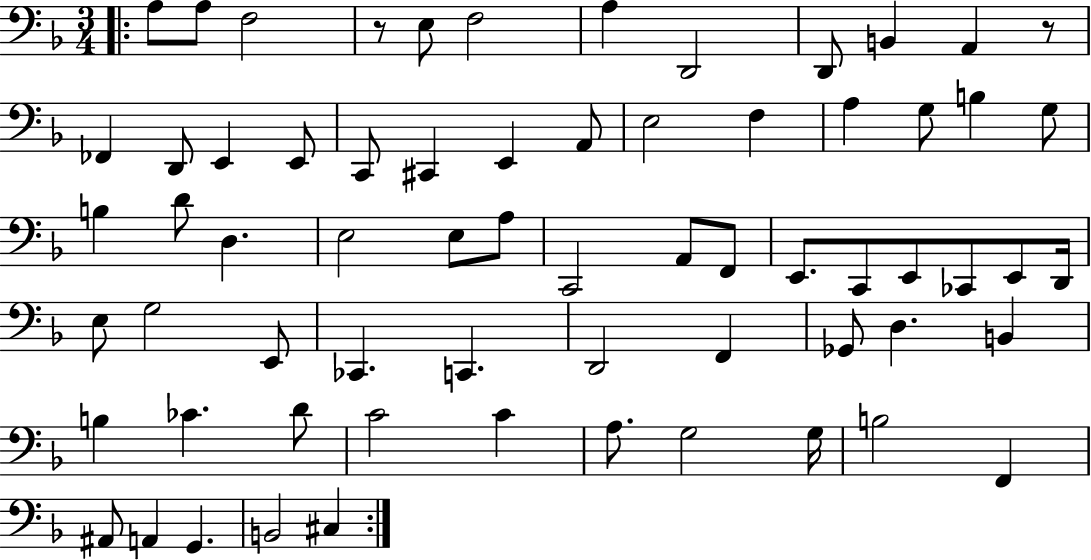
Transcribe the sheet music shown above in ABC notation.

X:1
T:
M:3/4
L:1/8
K:F clef=bass
|: A, A, F,4 | z E, F,4 | A,2 D,,4 | D,, =B,,2 A,,2 z |
_F,,2 D,, E,,2 E,, | C,, ^C,,2 E,,2 A,, | E,4 F,2 | A,2 G, =B,2 G, |
=B,2 D D,3 | E,4 E, A, | C,,4 A,, F,, | E,,3/2 C,, E,, _C,, E,, D,,/2 |
E, G,4 E,, | _C,,3 =C,,3 | D,,4 F,,2 | _G,, D,3 =B,,2 |
=B,2 _C3 D | C4 C2 | A,3/2 G,4 G,/2 | =B,4 F,,2 |
^A,, =A,,2 G,,3 | =B,,4 ^C,2 :|